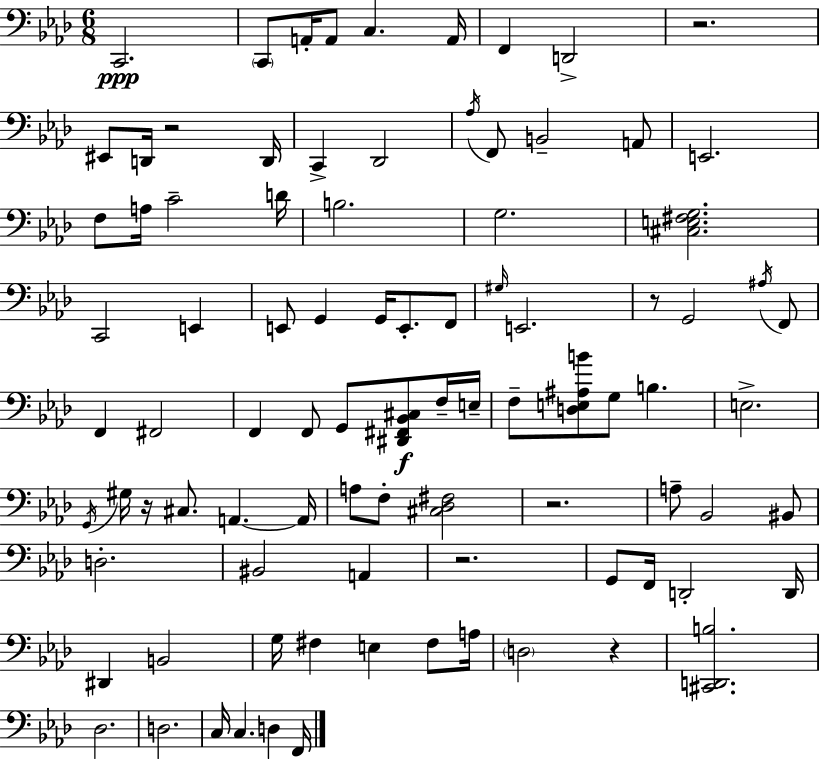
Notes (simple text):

C2/h. C2/e A2/s A2/e C3/q. A2/s F2/q D2/h R/h. E#2/e D2/s R/h D2/s C2/q Db2/h {Ab3/s} F2/e B2/h A2/e E2/h. F3/e A3/s C4/h D4/s B3/h. G3/h. [C#3,E3,F#3,G3]/h. C2/h E2/q E2/e G2/q G2/s E2/e. F2/e {G#3/s} E2/h. R/e G2/h {A#3/s} F2/e F2/q F#2/h F2/q F2/e G2/e [D#2,F#2,Bb2,C#3]/e F3/s E3/s F3/e [D3,E3,A#3,B4]/e G3/e B3/q. E3/h. {G2/s} G#3/s R/s C#3/e. A2/q. A2/s A3/e F3/e [C#3,Db3,F#3]/h R/h. A3/e Bb2/h B#2/e D3/h. B#2/h A2/q R/h. G2/e F2/s D2/h D2/s D#2/q B2/h G3/s F#3/q E3/q F#3/e A3/s D3/h R/q [C#2,D2,B3]/h. Db3/h. D3/h. C3/s C3/q. D3/q F2/s